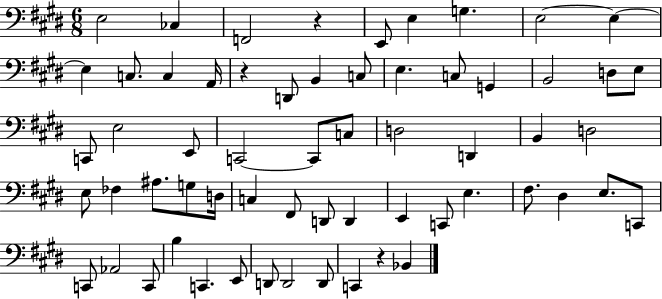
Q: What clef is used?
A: bass